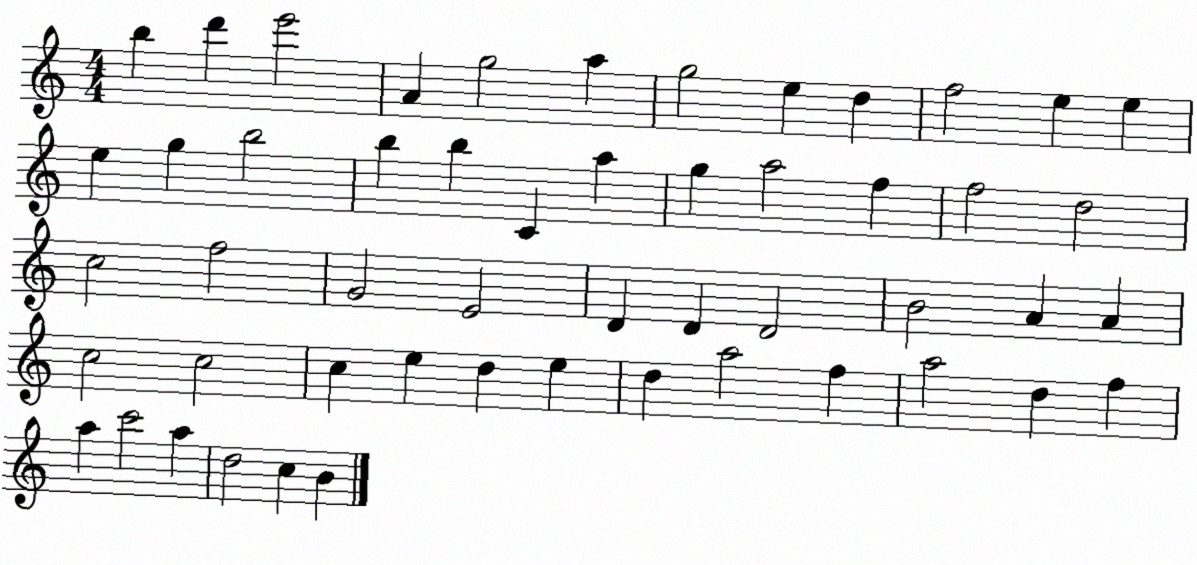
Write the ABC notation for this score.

X:1
T:
M:4/4
L:1/8
K:C
b2 d'2 e'4 | A2 g4 a2 | g4 e2 d2 | f4 e2 e2 |
e2 g2 b4 | b2 b2 C2 a2 | g2 a4 f2 | f4 d4 |
c4 f4 | G4 E4 | D2 D2 D4 | B4 A2 A2 |
c4 c4 | c2 e2 d2 e2 | d2 a4 f2 | a4 d2 f2 |
a2 c'4 a2 | d4 c2 B2 |]